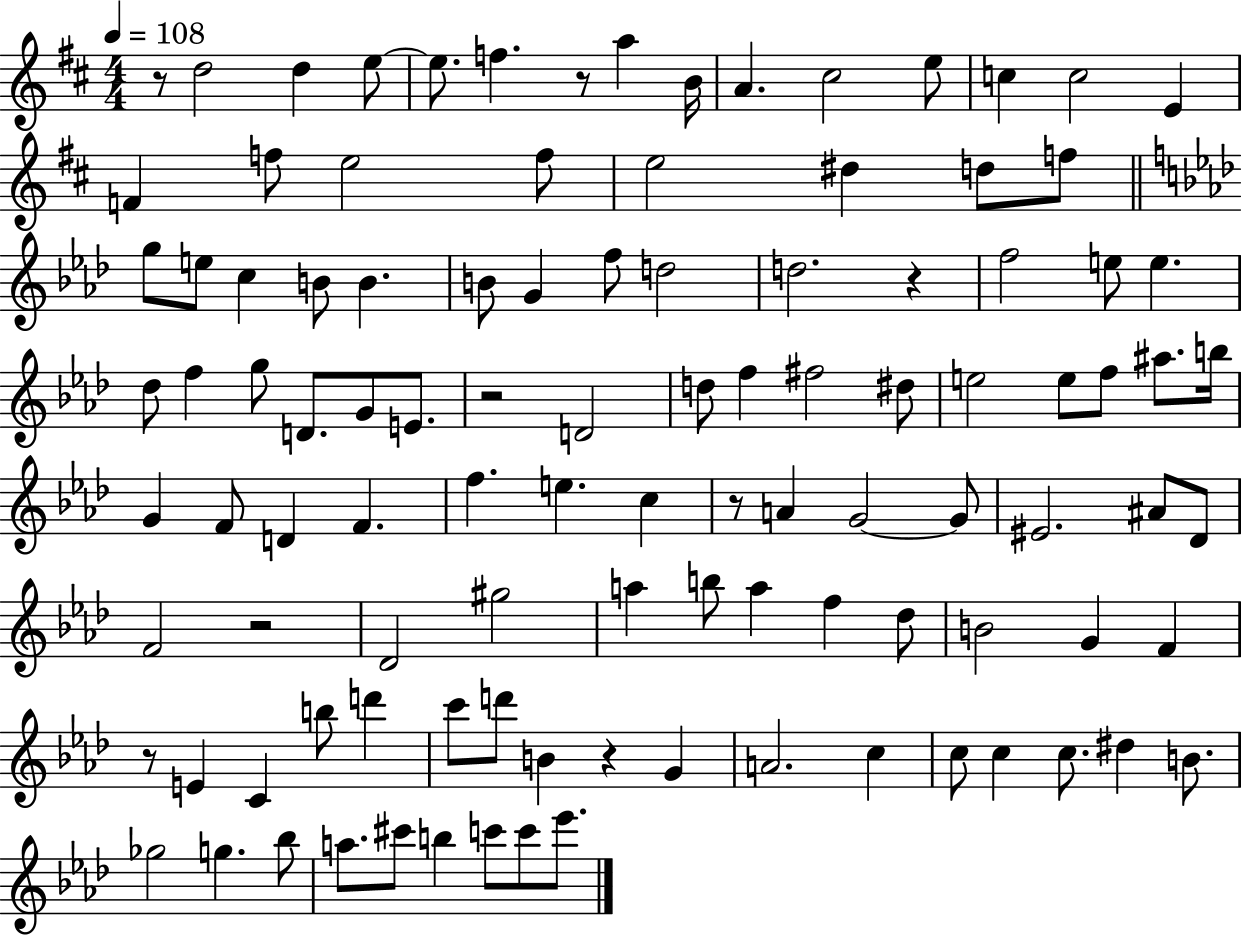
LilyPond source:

{
  \clef treble
  \numericTimeSignature
  \time 4/4
  \key d \major
  \tempo 4 = 108
  r8 d''2 d''4 e''8~ | e''8. f''4. r8 a''4 b'16 | a'4. cis''2 e''8 | c''4 c''2 e'4 | \break f'4 f''8 e''2 f''8 | e''2 dis''4 d''8 f''8 | \bar "||" \break \key aes \major g''8 e''8 c''4 b'8 b'4. | b'8 g'4 f''8 d''2 | d''2. r4 | f''2 e''8 e''4. | \break des''8 f''4 g''8 d'8. g'8 e'8. | r2 d'2 | d''8 f''4 fis''2 dis''8 | e''2 e''8 f''8 ais''8. b''16 | \break g'4 f'8 d'4 f'4. | f''4. e''4. c''4 | r8 a'4 g'2~ g'8 | eis'2. ais'8 des'8 | \break f'2 r2 | des'2 gis''2 | a''4 b''8 a''4 f''4 des''8 | b'2 g'4 f'4 | \break r8 e'4 c'4 b''8 d'''4 | c'''8 d'''8 b'4 r4 g'4 | a'2. c''4 | c''8 c''4 c''8. dis''4 b'8. | \break ges''2 g''4. bes''8 | a''8. cis'''8 b''4 c'''8 c'''8 ees'''8. | \bar "|."
}